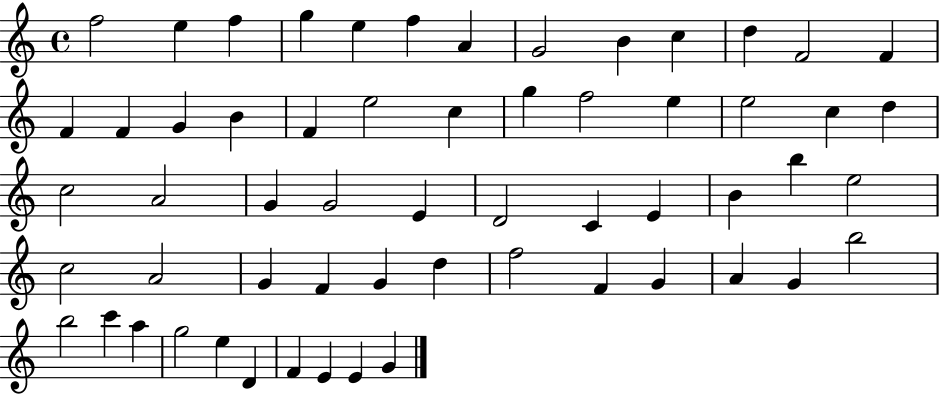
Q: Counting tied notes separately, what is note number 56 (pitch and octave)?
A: F4